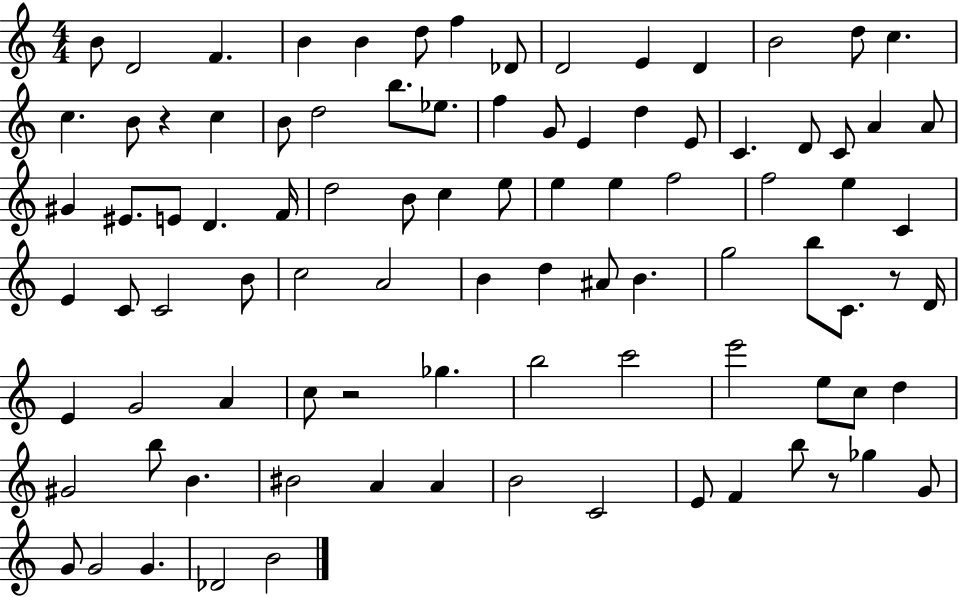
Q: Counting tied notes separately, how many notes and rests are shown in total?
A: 93